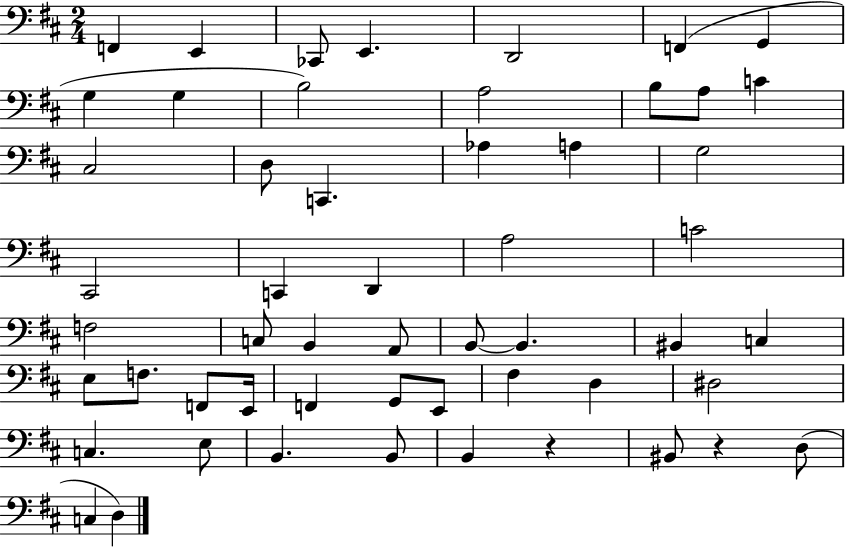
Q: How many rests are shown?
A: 2